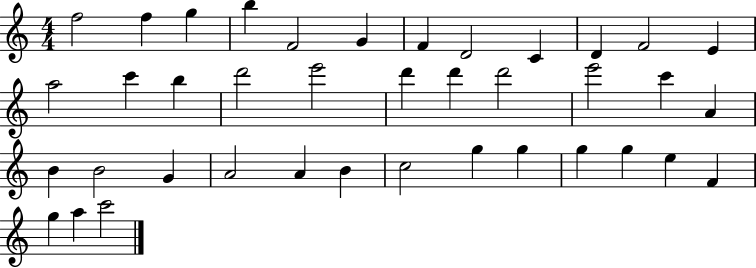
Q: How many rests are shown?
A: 0